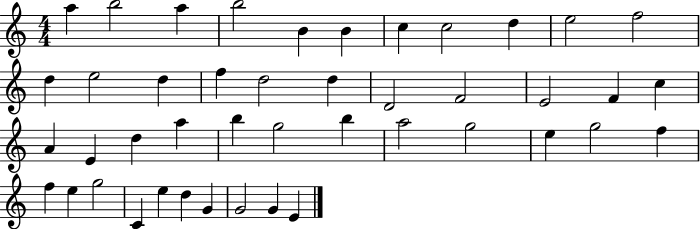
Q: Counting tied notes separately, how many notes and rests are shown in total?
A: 44